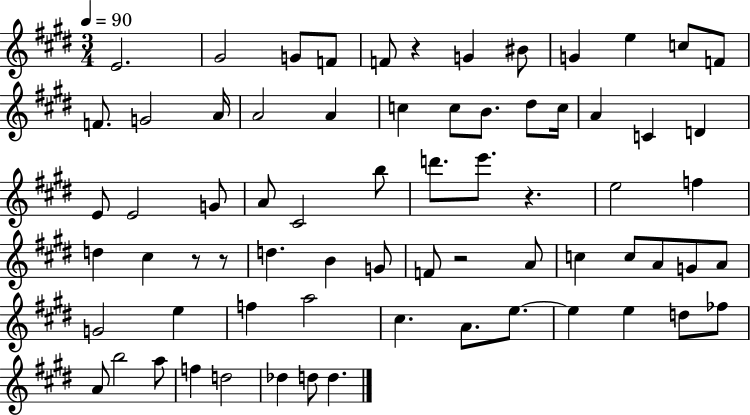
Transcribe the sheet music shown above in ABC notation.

X:1
T:
M:3/4
L:1/8
Q:1/4=90
K:E
E6 | G4 =G =F | =F z2 =G2 ^B | =G2 e2 =c =F |
=F3/2 =G4 A/2 | A4 A2 | =c2 =c B3/2 d =c/2 | A2 =C2 =D2 |
E E4 =G | A C4 b | =d'3/2 e'3/2 z3 | e4 =f2 |
=d2 c2 z z | =d3 B2 =G | =F z4 A | =c2 =c A =G A |
=G4 e2 | =f2 a4 | c3 A3/2 e3/2- | e2 e2 =d _f |
A b4 a | =f2 =d4 | _d2 =d =d3 |]